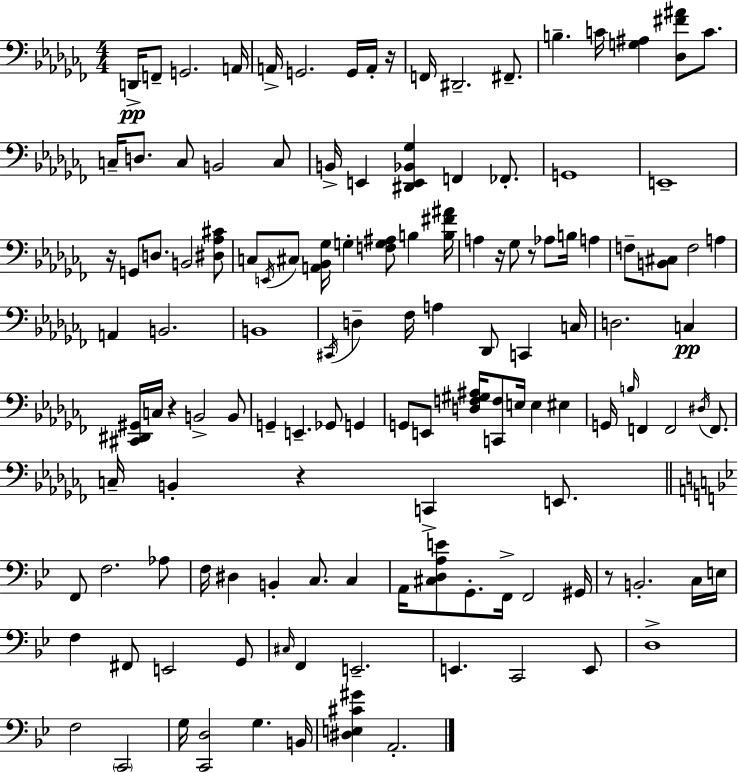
D2/s F2/e G2/h. A2/s A2/s G2/h. G2/s A2/s R/s F2/s D#2/h. F#2/e. B3/q. C4/s [G3,A#3]/q [Db3,F#4,A#4]/e C4/e. C3/s D3/e. C3/e B2/h C3/e B2/s E2/q [D#2,E2,Bb2,Gb3]/q F2/q Fb2/e. G2/w E2/w R/s G2/e D3/e. B2/h [D#3,Ab3,C#4]/e C3/e {E2/s} C#3/e [A2,Bb2,Gb3]/s G3/q [F3,G3,A#3]/e B3/q [B3,F#4,A#4]/s A3/q R/s Gb3/e R/e Ab3/e B3/s A3/q F3/e [B2,C#3]/e F3/h A3/q A2/q B2/h. B2/w {C#2/s} D3/q Fb3/s A3/q Db2/e C2/q C3/s D3/h. C3/q [C#2,D#2,G#2]/s C3/s R/q B2/h B2/e G2/q E2/q. Gb2/e G2/q G2/e E2/e [D3,F3,G#3,A#3]/s [C2,F3]/e E3/s E3/q E#3/q G2/s {B3/s} F2/q F2/h {D#3/s} F2/e. C3/s B2/q R/q C2/q E2/e. F2/e F3/h. Ab3/e F3/s D#3/q B2/q C3/e. C3/q A2/s [C#3,D3,A3,E4]/e G2/e. F2/s F2/h G#2/s R/e B2/h. C3/s E3/s F3/q F#2/e E2/h G2/e {C#3/s} F2/q E2/h. E2/q. C2/h E2/e D3/w F3/h C2/h G3/s [C2,D3]/h G3/q. B2/s [D#3,E3,C#4,G#4]/q A2/h.